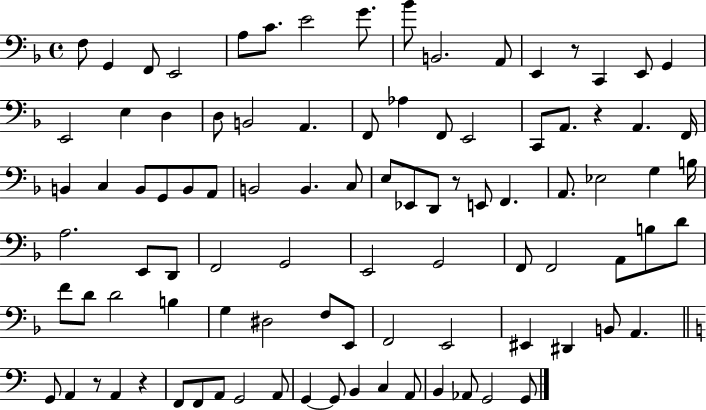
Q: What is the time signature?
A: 4/4